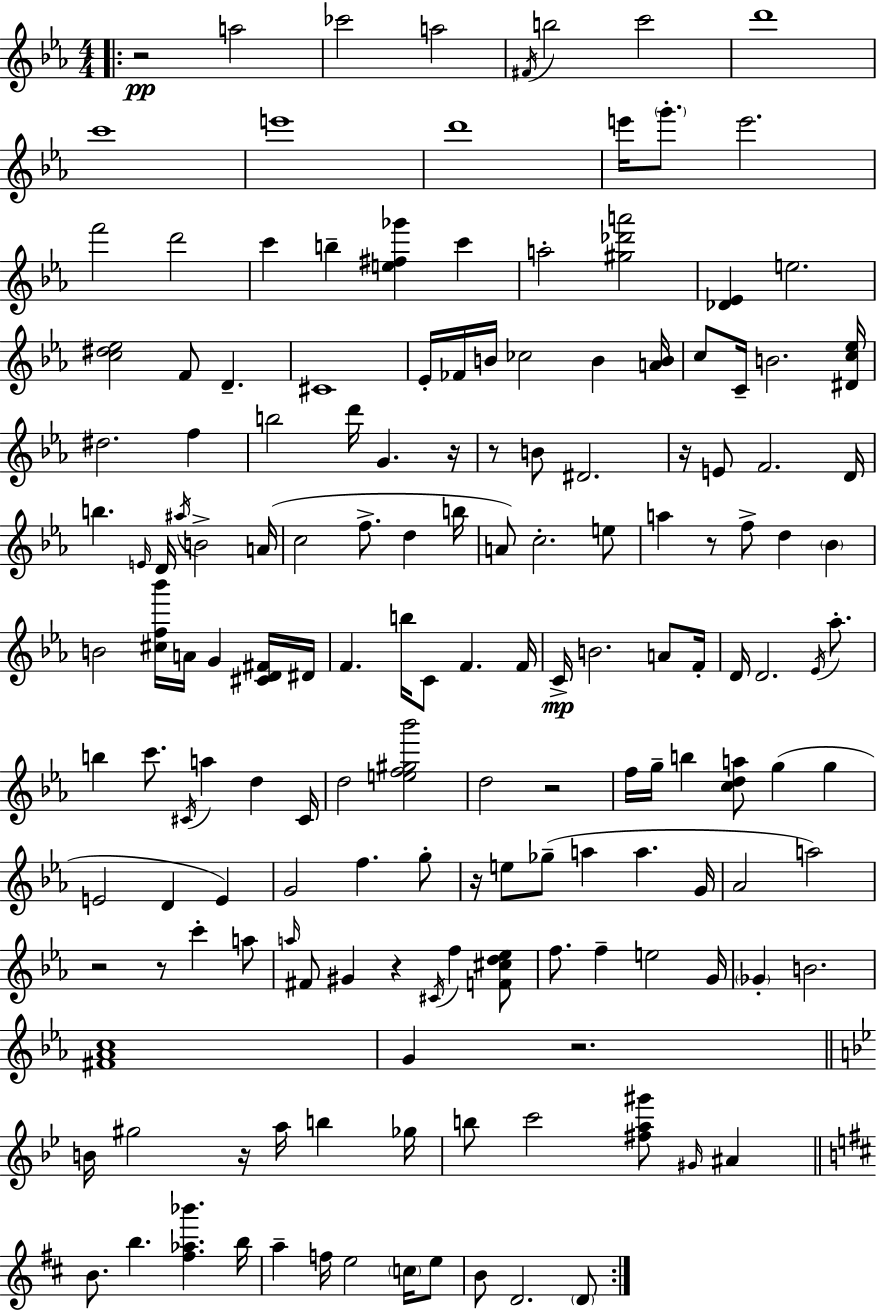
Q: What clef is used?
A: treble